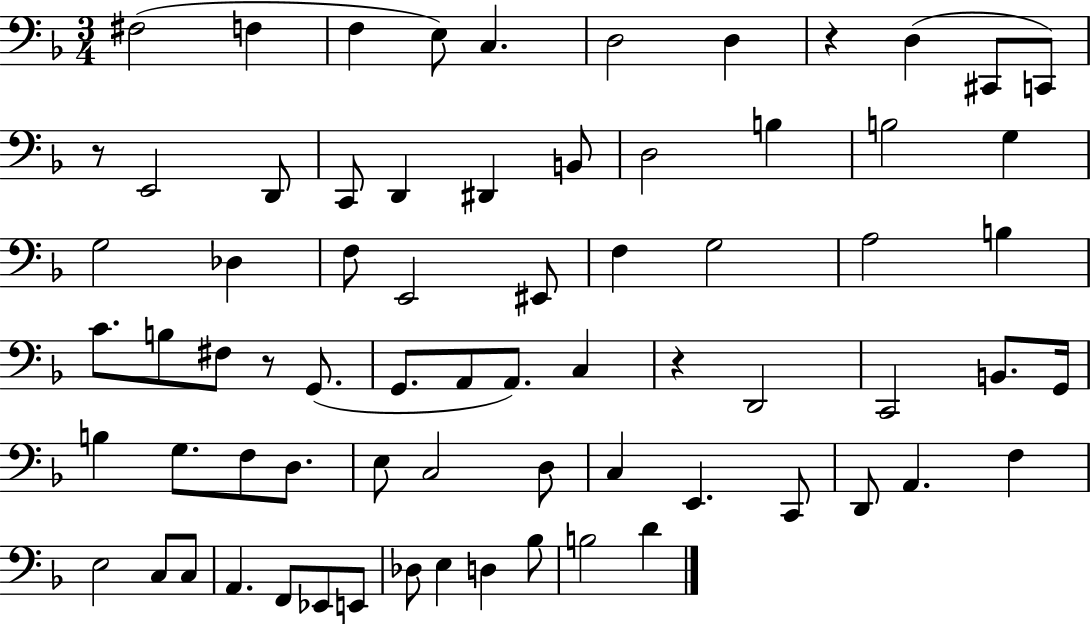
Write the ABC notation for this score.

X:1
T:
M:3/4
L:1/8
K:F clef=bass
(^F,4 =F,2 | F,2 E,) C,3 | D,4 D,2 | z2 (D,2 ^C,, =C,,) |
z E,,4 D,, | C,, D,,2 ^D,,2 =B,, | D,4 =B,2 | =B,4 G,2 |
G,4 _D,2 | F, E,,4 ^E,, | F,2 G,4 | A,4 =B,2 |
C3/2 =B, ^F, z (G,,3/2 | G,,3/2 A,, A,,3/2) C,2 | z2 D,,4 | C,,4 =B,,3/2 G,,/2 |
=B,2 G,3/2 F, D,3/2 | E, C,4 D, | C,2 E,,3 C,, | D,, A,,3 F,2 |
E,4 C, C, | A,,3 F,, _E,, =E,, | _D, E,2 =D,2 B, | =B,4 D2 |]